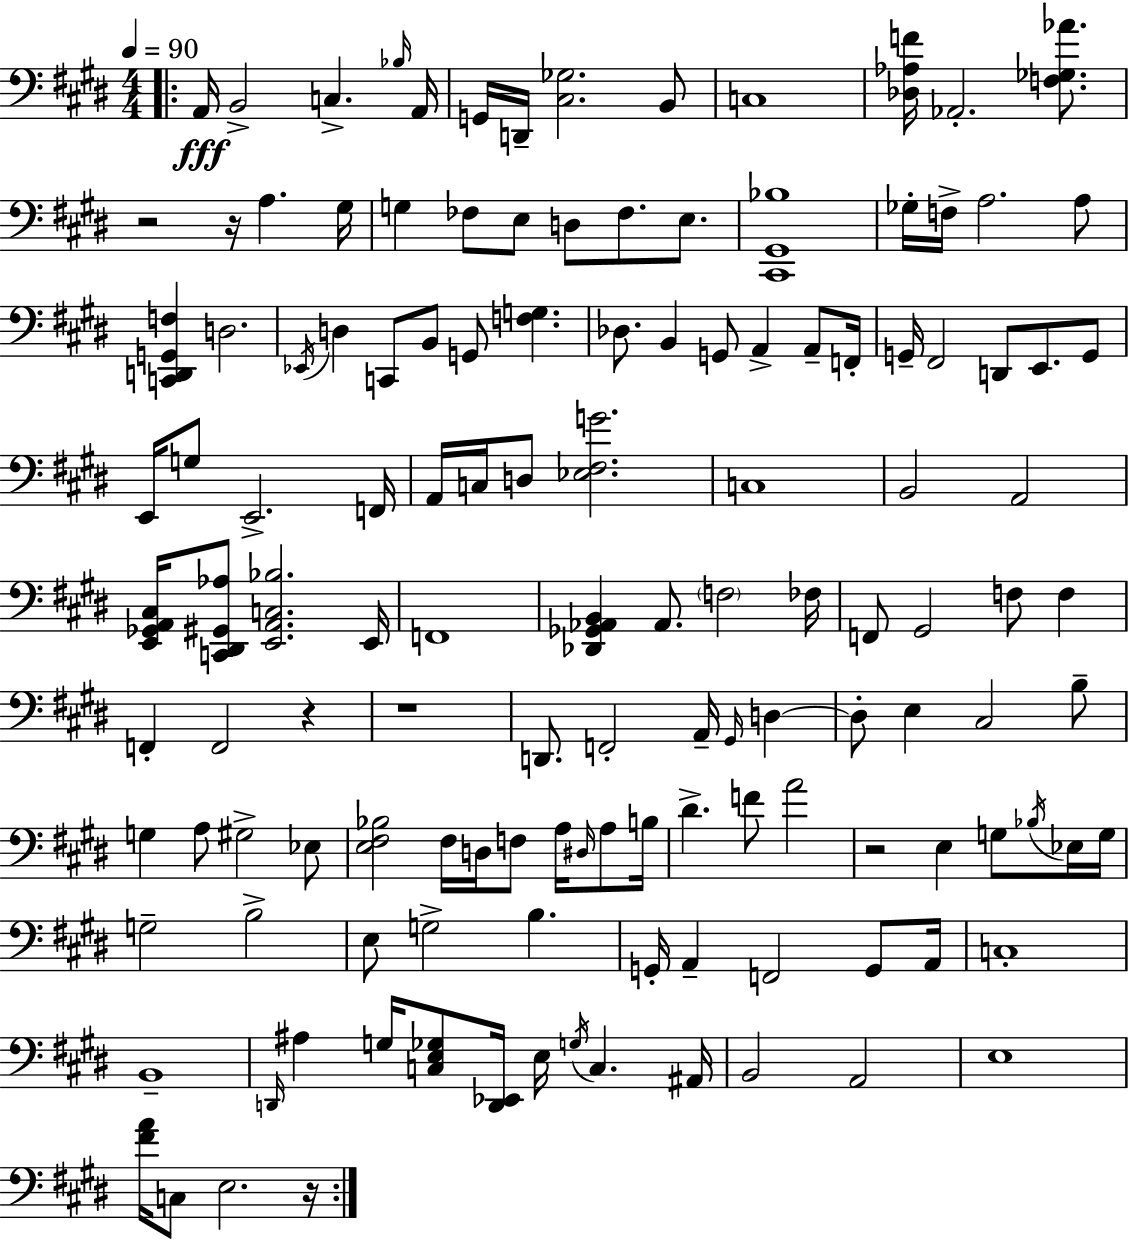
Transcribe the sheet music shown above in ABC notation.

X:1
T:
M:4/4
L:1/8
Q:1/4=90
K:E clef=bass
|: !fff!A,,/2 !accent!B,,4 !accent!=C,3 {_B,/2} A,,/2 | =G,,/2 !tenuto!=D,,/2 [C,_G,]6 B,, | =C,8 | [_D,_A,=F]/2 ._A,,6 [=F,_G,_A]3/2 |
z4 z/2 A,3 G,/2 | =G,2 _F, E, =D, _F,3/2 E,3/2 | [C,,G,,_B,]8 | ._G,/2 !accent!=F,/2 A,6 A, |
[=C,,=D,,=G,,=F,]2 =D,6 | {/_E,,/2} =D,2 =C,, B,, =G,, [=F,=G,]3 | _D,3/2 B,,2 =G,, !accent!A,,2 !tenuto!A,, .=F,,/2 | !tenuto!=G,,/2 F,,4 =D,, E,,3/2 =G,, |
E,,/2 =G, !accent!E,,6 =F,,/2 | A,,/2 =C,/2 =D, [_E,F,=G]6 | =C,8 | B,,4 A,,4 |
[E,,_G,,A,,C,]/2 [=C,,D,,^G,,_A,] [E,,=A,,=C,_B,]6 E,,/2 | =F,,8 | [_D,,_G,,_A,,B,,]2 _A,,3/2 =F,4 _F,/2 | =F,, G,,4 =F, =F,2 |
.=F,,2 =F,,4 z2 | z8 | =D,,3/2 .=F,,4 !tenuto!A,,/2 {G,,/2} =D,2- | .=D, E,2 C,4 !tenuto!B, |
=G,2 A, !accent!^G,4 _E, | [E,F,_B,]4 F,/2 =D,/2 =F, A,/2 {^D,/2} A, =B,/2 | !accent!D3 =F A4 | z4 E,2 =G, {/_B,/2} _E,/2 =G,/2 |
!tenuto!=G,4 !accent!B,4 | E, !accent!=G,4 B,3 | .=G,,/2 !tenuto!A,,2 =F,,4 =G,, A,,/2 | .=C,8 |
!tenuto!B,,8 | {=D,,/2} ^A,2 =G,/2 [=C,E,_G,] [=D,,_E,,]/2 =E,/2 {/=G,/2} =C,3 ^A,,/2 | B,,4 A,,4 | E,8 |
[FA]/2 =C, E,6 z/2 :|